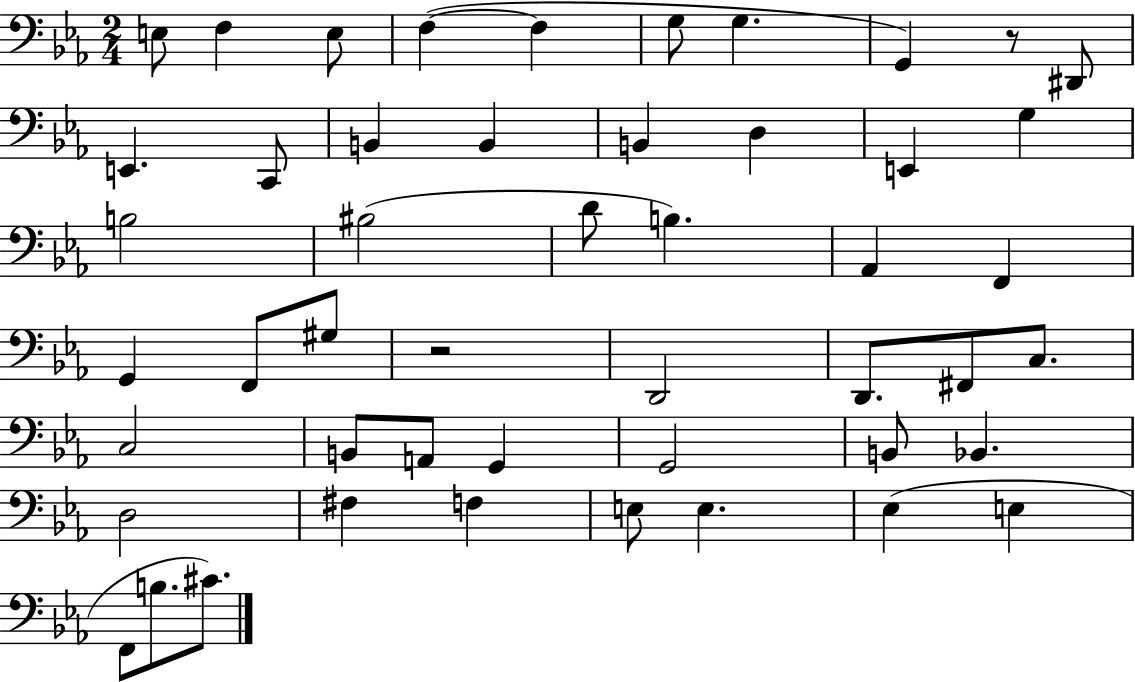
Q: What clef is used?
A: bass